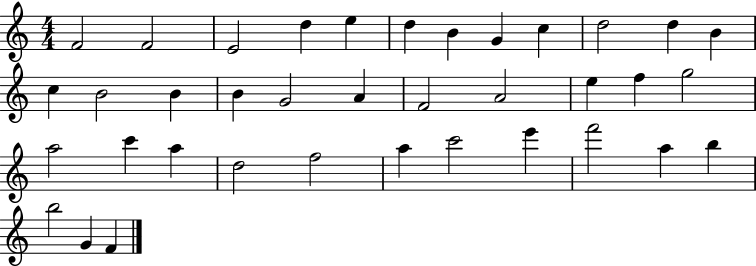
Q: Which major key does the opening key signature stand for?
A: C major